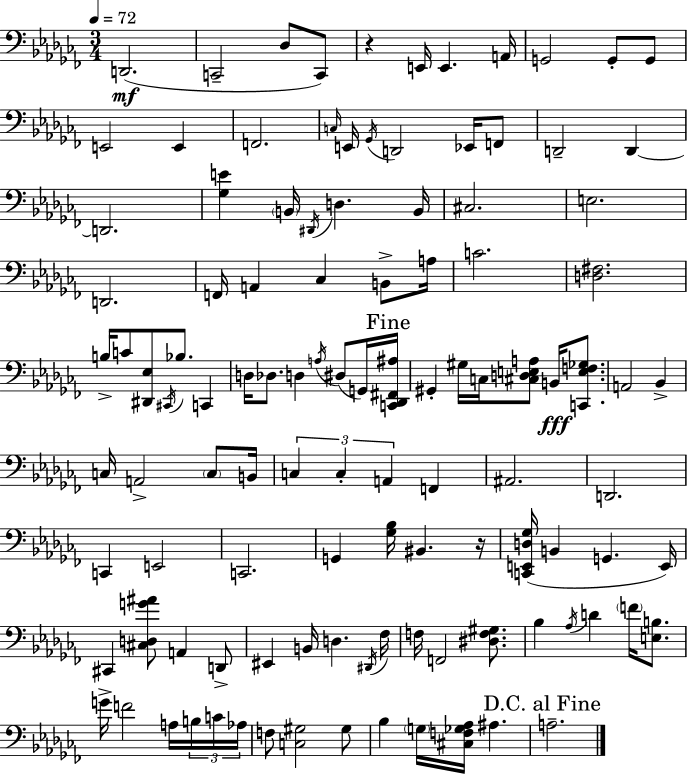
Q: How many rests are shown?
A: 2